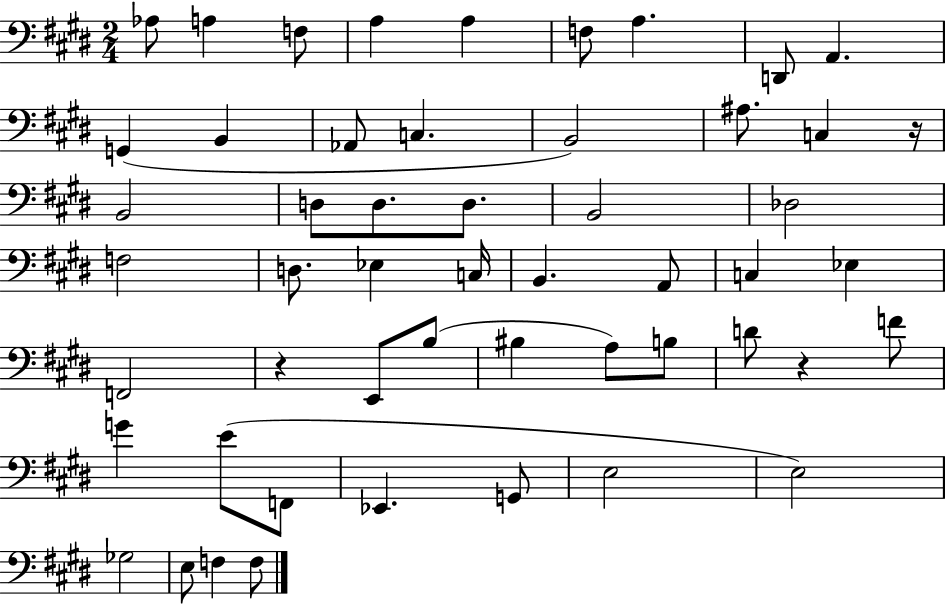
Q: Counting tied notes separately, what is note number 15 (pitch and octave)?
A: A#3